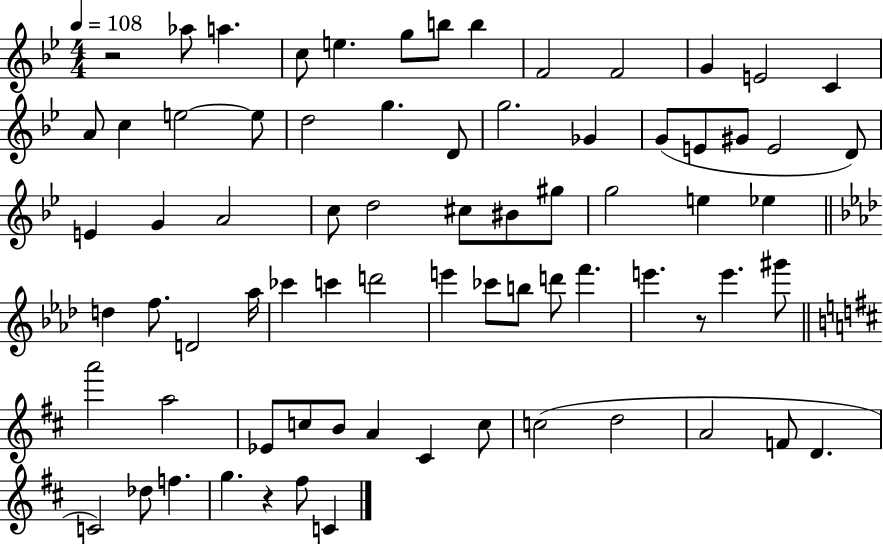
X:1
T:
M:4/4
L:1/8
Q:1/4=108
K:Bb
z4 _a =a3 | c =e3 g =b =b2 | F4 F4 | G2 =E4 C2 |
A c2 =e4- =e | d4 g3 D | g6 _G2 | (G =E ^G =E4 D) |
=E2 G2 A4 | c d4 ^c ^B ^g | g4 =e2 _e2 ||
K:Ab
=d2 f3/2 =D4 a/2 | _c'2 =c'2 =d'4 | =e'2 _c' =b =d' f'3 | =e'3 z =e'3 ^g' ||
K:D
a'4 a4 | _E =c B A2 ^C2 =c | (=c4 d4 | A4 =F D3 |
=C4) _d =f3 | g3 z2 f =C2 |]